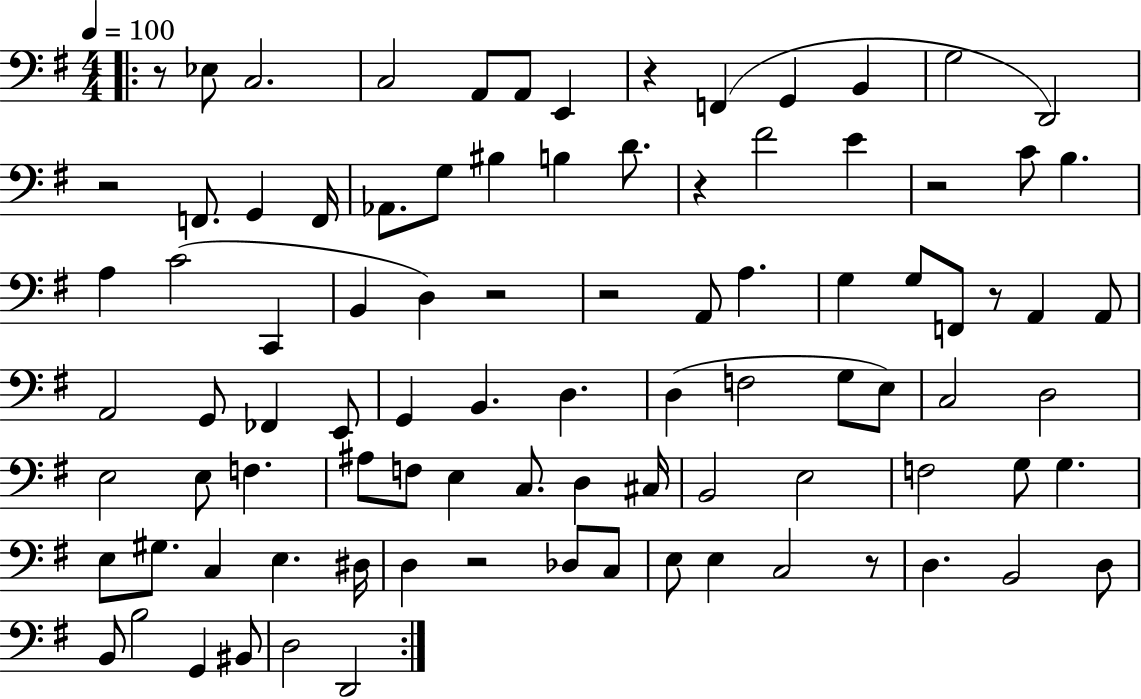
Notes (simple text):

R/e Eb3/e C3/h. C3/h A2/e A2/e E2/q R/q F2/q G2/q B2/q G3/h D2/h R/h F2/e. G2/q F2/s Ab2/e. G3/e B#3/q B3/q D4/e. R/q F#4/h E4/q R/h C4/e B3/q. A3/q C4/h C2/q B2/q D3/q R/h R/h A2/e A3/q. G3/q G3/e F2/e R/e A2/q A2/e A2/h G2/e Fb2/q E2/e G2/q B2/q. D3/q. D3/q F3/h G3/e E3/e C3/h D3/h E3/h E3/e F3/q. A#3/e F3/e E3/q C3/e. D3/q C#3/s B2/h E3/h F3/h G3/e G3/q. E3/e G#3/e. C3/q E3/q. D#3/s D3/q R/h Db3/e C3/e E3/e E3/q C3/h R/e D3/q. B2/h D3/e B2/e B3/h G2/q B#2/e D3/h D2/h